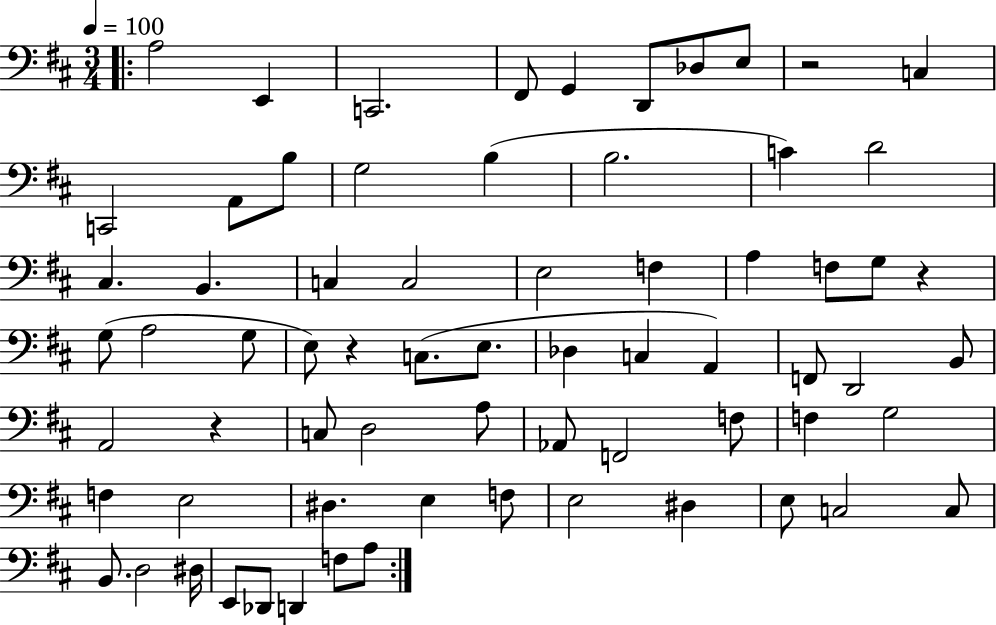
X:1
T:
M:3/4
L:1/8
Q:1/4=100
K:D clef=bass
|: A,4 E,,2 | =C,,6 | F,, G,,2 D,, _D, E, | z4 =C,2 |
=C,,4 A,, B, | G,4 (B,2 | B,6 | =C2) D4 |
C,3 B,,3 | =C,2 =C,4 | E,4 =F,2 | A,2 =F, G, z2 |
(G, A,4 G, | E,) z2 (=C,3/2 E,3/2 | _D,2 =C,2 A,,2) | =F,, D,,4 B,, |
A,,4 z2 | =C, D,4 A, | _A,, =F,,4 =F, | =F,2 G,4 |
=F,2 E,4 | ^D,3 E,2 =F, | E,4 ^D,2 | E, =C,4 =C, |
B,,3/2 D,4 ^D,/2 | E,, _D,, =D,,2 =F, A, :|